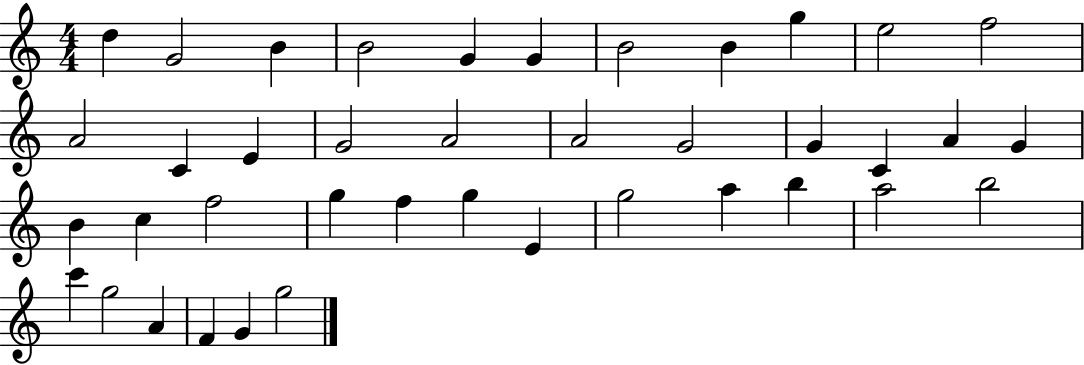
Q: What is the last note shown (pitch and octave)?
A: G5